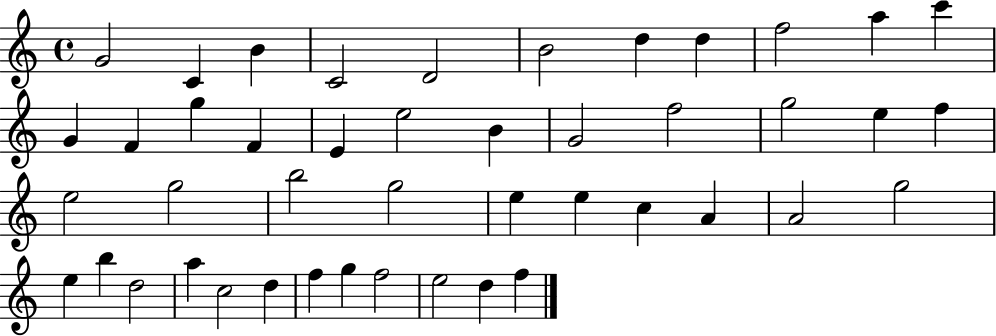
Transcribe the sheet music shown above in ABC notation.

X:1
T:
M:C
L:1/8
K:C
G4 C2 B2 | C4 D4 | B4 d2 d2 | f4 a2 c'2 |
G2 F2 g2 F2 | E2 e4 B2 | G4 f4 | g4 e2 f2 |
e4 g4 | b4 g4 | e2 e2 c2 A2 | A4 g4 |
e2 b2 d4 | a2 c4 d2 | f2 g2 f4 | e4 d2 f2 |]